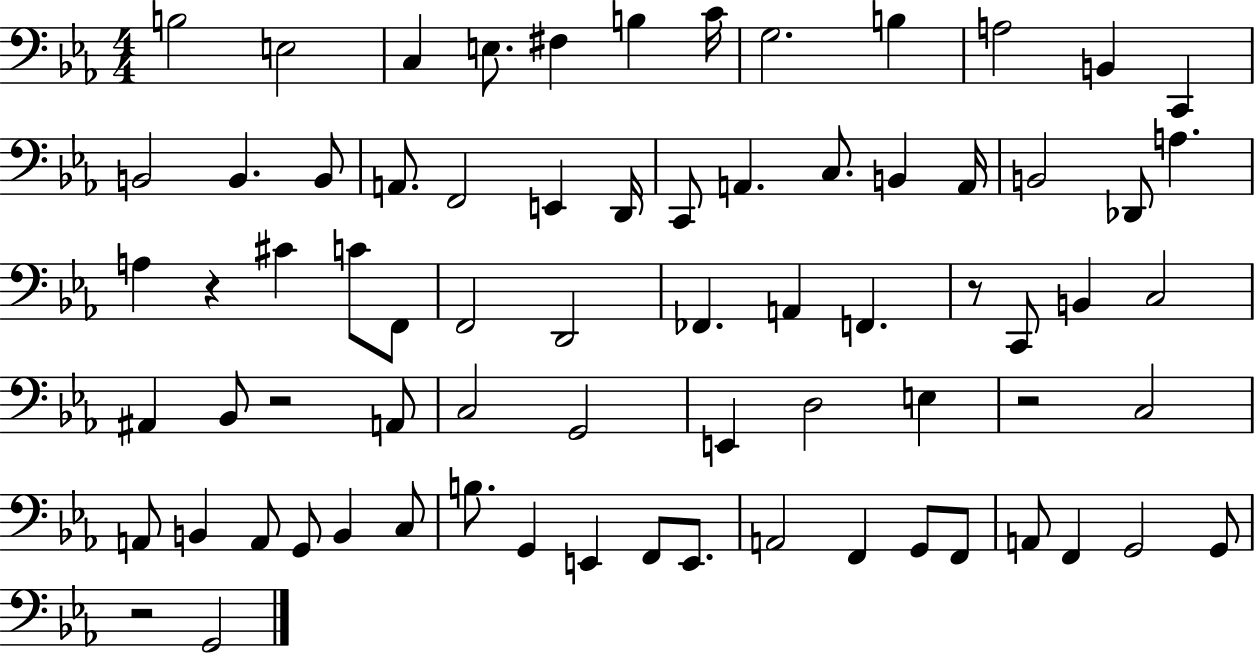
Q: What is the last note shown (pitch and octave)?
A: G2